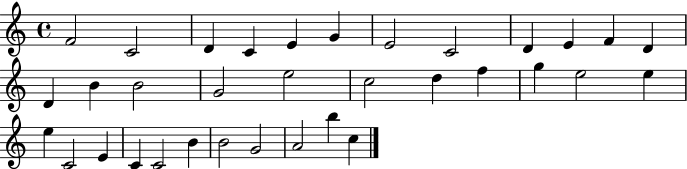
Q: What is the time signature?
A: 4/4